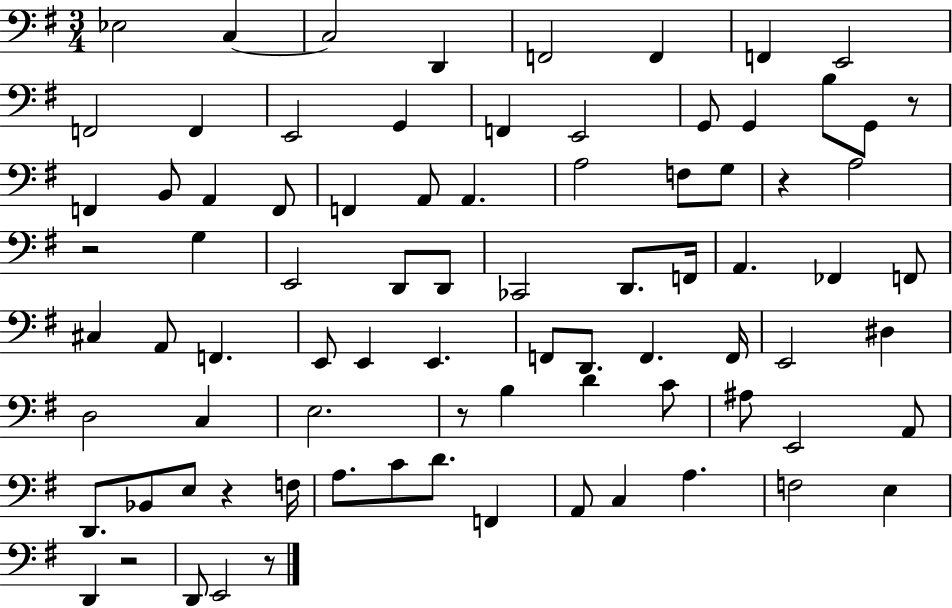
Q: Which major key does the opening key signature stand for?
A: G major